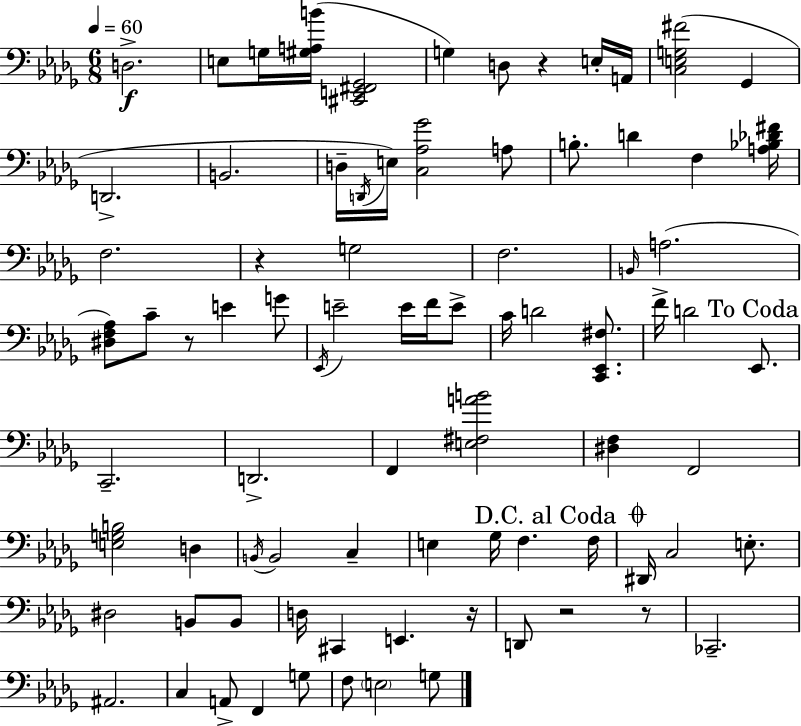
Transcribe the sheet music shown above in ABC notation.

X:1
T:
M:6/8
L:1/8
Q:1/4=60
K:Bbm clef=bass
!f!!accent!=D,6 | =E, =G,/2 ([^G,=A,=B]/2 [^C,,=E,,^F,,_G,,]4 | =G,2) =D, z2 .=E,/2 =A,,/2 | ([C,=E,=G,^F]4 _G,,2 |
!accent!=D,,6 | =B,,6 | !tenuto!=D,/2 {/=D,,/2} =E,/2) [C,A,G]4 =A, | .=B,3/2 =D2 F,2 [=A,_B,_D^F]/2 |
F,6 | z2 =G,4 | F,6 | {=B,,/2} (=A,6 |
[^D,F,A,]) !tenuto!C z =E2 =G | {/E,,/2} !tenuto!=E4 =E/2 F/2 !accent!=E | C/2 =D4 [C,,E,,^F,]3/2 | !accent!F/2 =D4 E,,3/2 "^To Coda"|
!tenuto!C,,6 | !accent!=D,,6 | F,,2 [=E,^F,=A=B]4 | [^D,F,]2 F,,4 |
[=E,=G,=B,]4 =D,2 | {/=B,,/2} =B,,4 !tenuto!C,2 | =E,2 G,/2 F,3 F,/2 "^D.C. al Coda"| !coda!^D,,/2 C,4 .=E,3/2 |
^D,4 =B,, =B,, | =D,/2 ^C,,2 =E,,3 z/2 | =D,, z4 z | !tenuto!_C,,6 |
^A,,6 | C,2 !accent!=A,, F,,2 =G, | F, =E,4 =G, |]